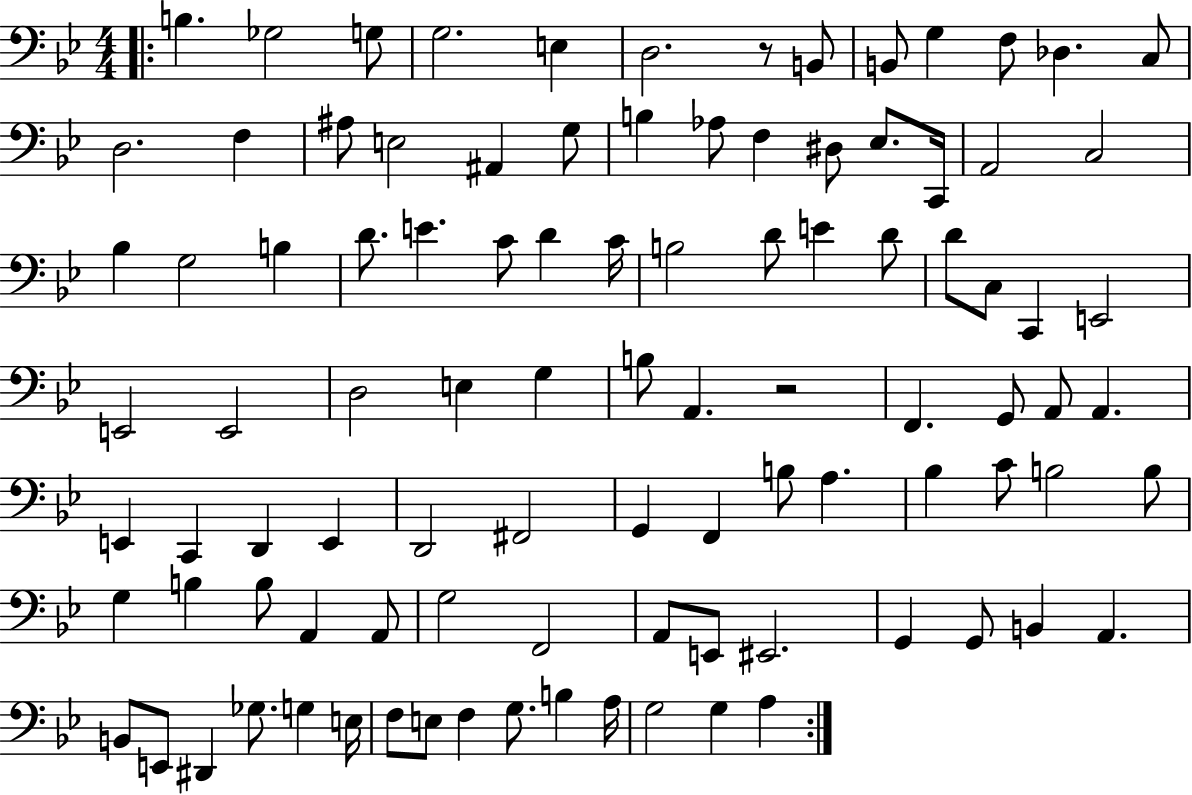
{
  \clef bass
  \numericTimeSignature
  \time 4/4
  \key bes \major
  \repeat volta 2 { \bar ".|:" b4. ges2 g8 | g2. e4 | d2. r8 b,8 | b,8 g4 f8 des4. c8 | \break d2. f4 | ais8 e2 ais,4 g8 | b4 aes8 f4 dis8 ees8. c,16 | a,2 c2 | \break bes4 g2 b4 | d'8. e'4. c'8 d'4 c'16 | b2 d'8 e'4 d'8 | d'8 c8 c,4 e,2 | \break e,2 e,2 | d2 e4 g4 | b8 a,4. r2 | f,4. g,8 a,8 a,4. | \break e,4 c,4 d,4 e,4 | d,2 fis,2 | g,4 f,4 b8 a4. | bes4 c'8 b2 b8 | \break g4 b4 b8 a,4 a,8 | g2 f,2 | a,8 e,8 eis,2. | g,4 g,8 b,4 a,4. | \break b,8 e,8 dis,4 ges8. g4 e16 | f8 e8 f4 g8. b4 a16 | g2 g4 a4 | }
}